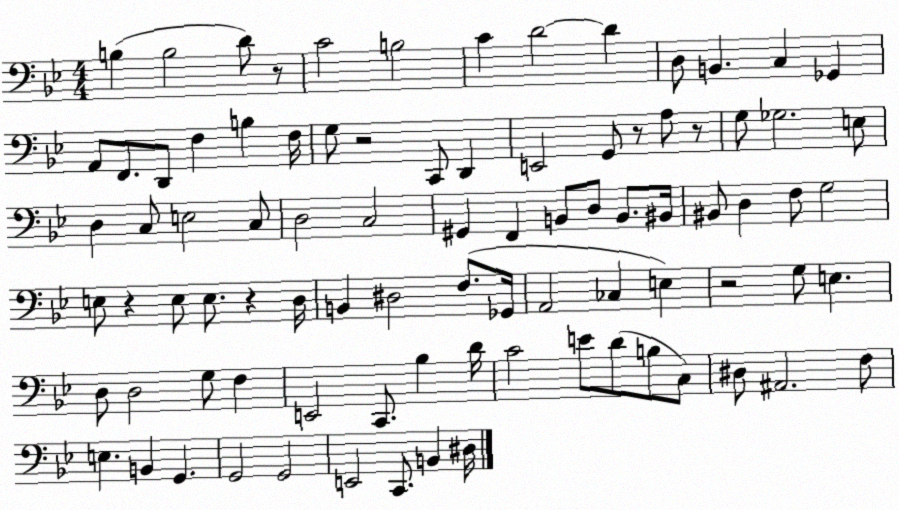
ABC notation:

X:1
T:
M:4/4
L:1/8
K:Bb clef=bass
(=B,2 =B,4 D) z | C4 =B,4 | C2 D4- D2 | D, =B,,3 C,2 _G,,2 |
A,, F,,3/2 D,, F,2 =B,2 F,/2 | G, z4 C,, D,,2 | =E,,4 G,, z A, z | G, _G,6 =E, |
D,2 C, =E,4 C, | D,4 C,4 | ^G,,2 F,,2 =B,, D, =B,,3/2 ^B,,/2 | ^B,, D,2 F, G,4 |
=E, z2 =E, =E,3/2 z2 D,/2 | =B,,2 ^D,4 (F,3/2 _G,,/2 | A,,4 _C,2 =E,2) | z4 G, =E,3 |
D, D,4 G, F,2 | =E,,4 C,,3/2 B,2 D/2 | C4 =E (D =B, C,) | ^D, ^A,,6 F, |
=E,3 =B,,2 G,,3 | G,,4 G,,4 | =E,,4 C,,3/2 =B,,2 ^D,/2 |]